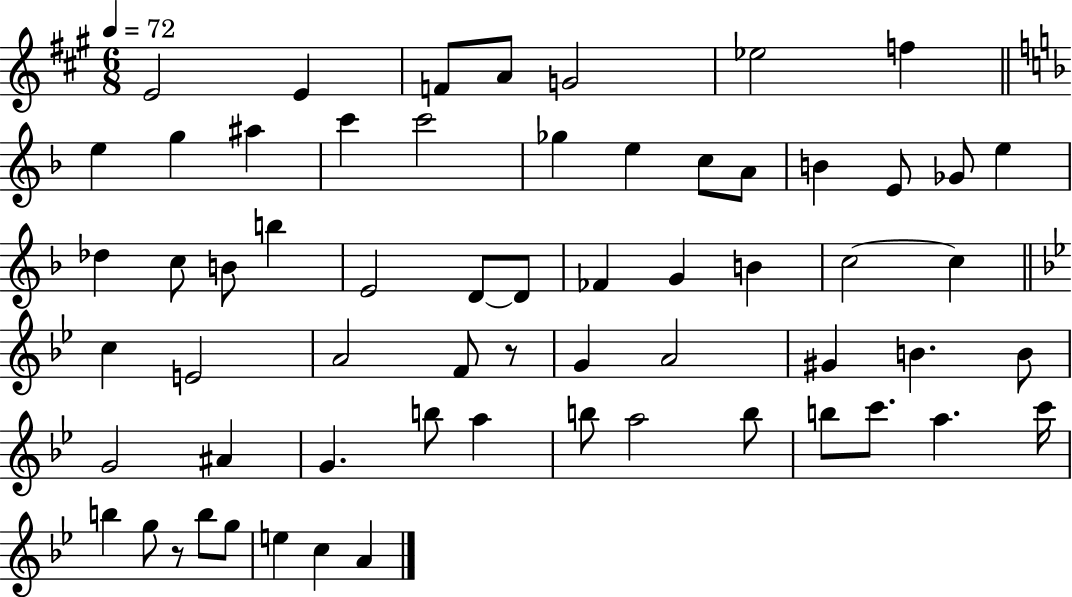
{
  \clef treble
  \numericTimeSignature
  \time 6/8
  \key a \major
  \tempo 4 = 72
  e'2 e'4 | f'8 a'8 g'2 | ees''2 f''4 | \bar "||" \break \key d \minor e''4 g''4 ais''4 | c'''4 c'''2 | ges''4 e''4 c''8 a'8 | b'4 e'8 ges'8 e''4 | \break des''4 c''8 b'8 b''4 | e'2 d'8~ d'8 | fes'4 g'4 b'4 | c''2~ c''4 | \break \bar "||" \break \key g \minor c''4 e'2 | a'2 f'8 r8 | g'4 a'2 | gis'4 b'4. b'8 | \break g'2 ais'4 | g'4. b''8 a''4 | b''8 a''2 b''8 | b''8 c'''8. a''4. c'''16 | \break b''4 g''8 r8 b''8 g''8 | e''4 c''4 a'4 | \bar "|."
}